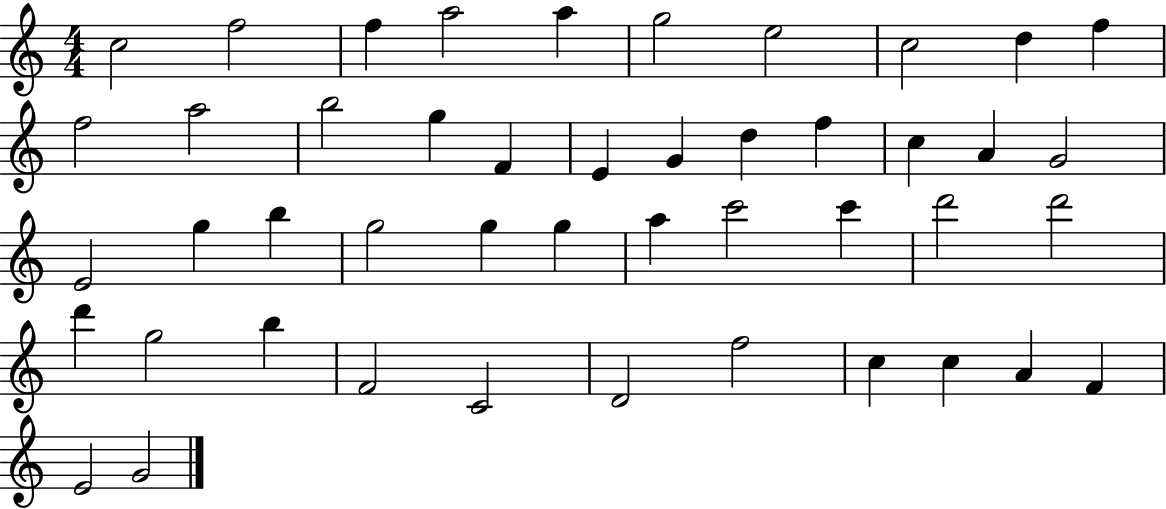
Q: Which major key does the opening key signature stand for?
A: C major